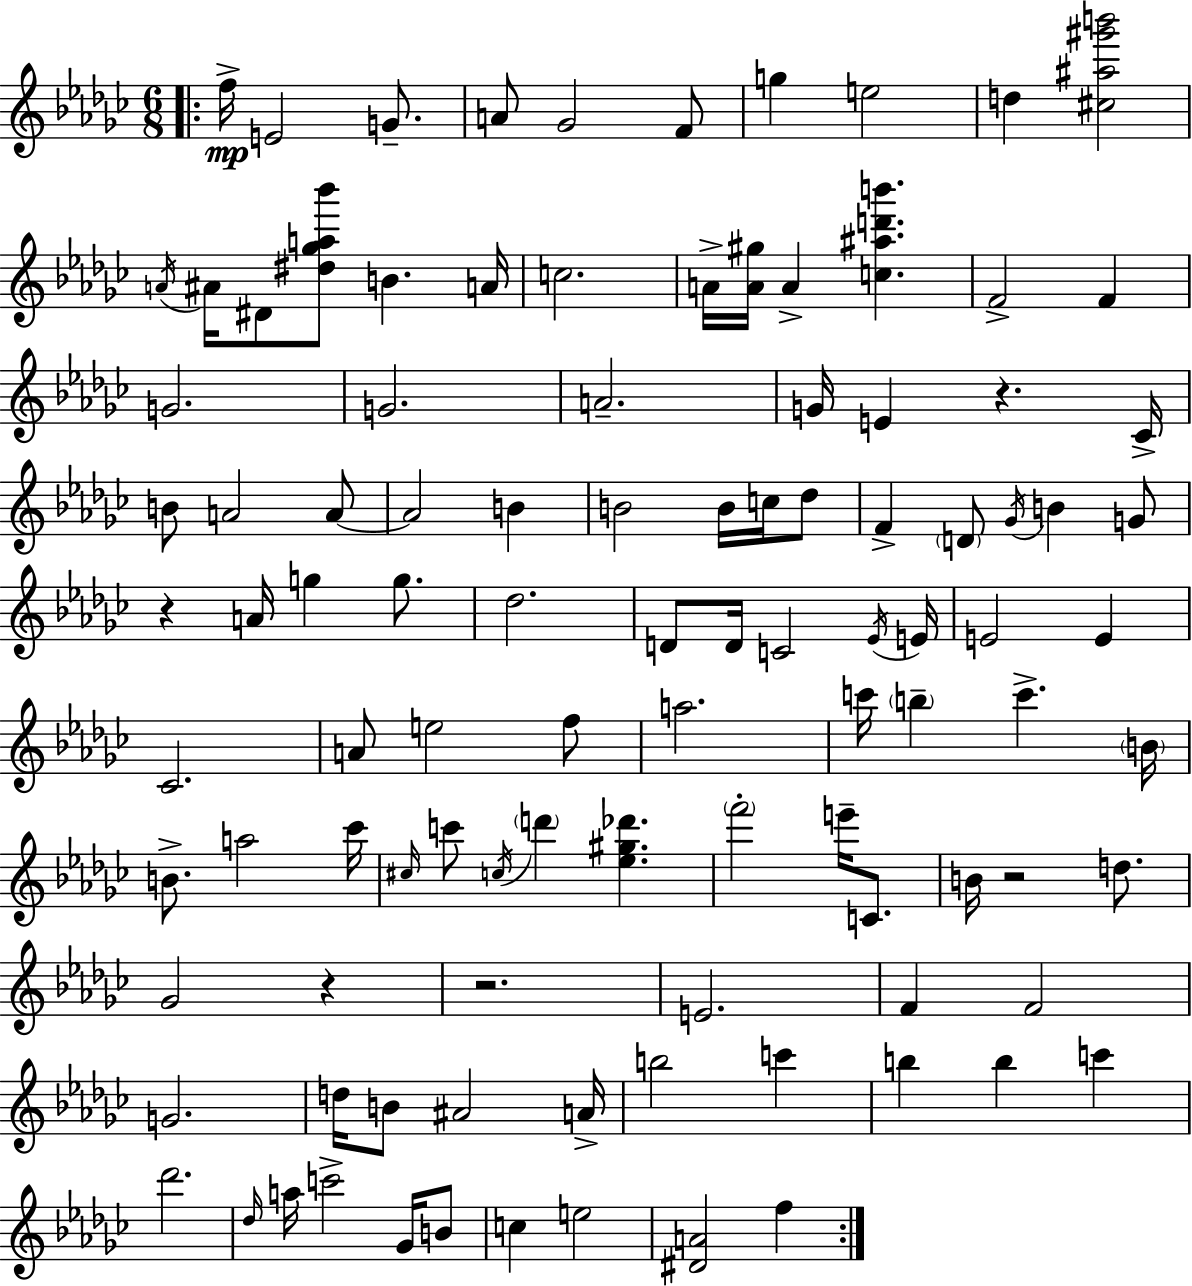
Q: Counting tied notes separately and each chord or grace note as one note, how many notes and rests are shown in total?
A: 105